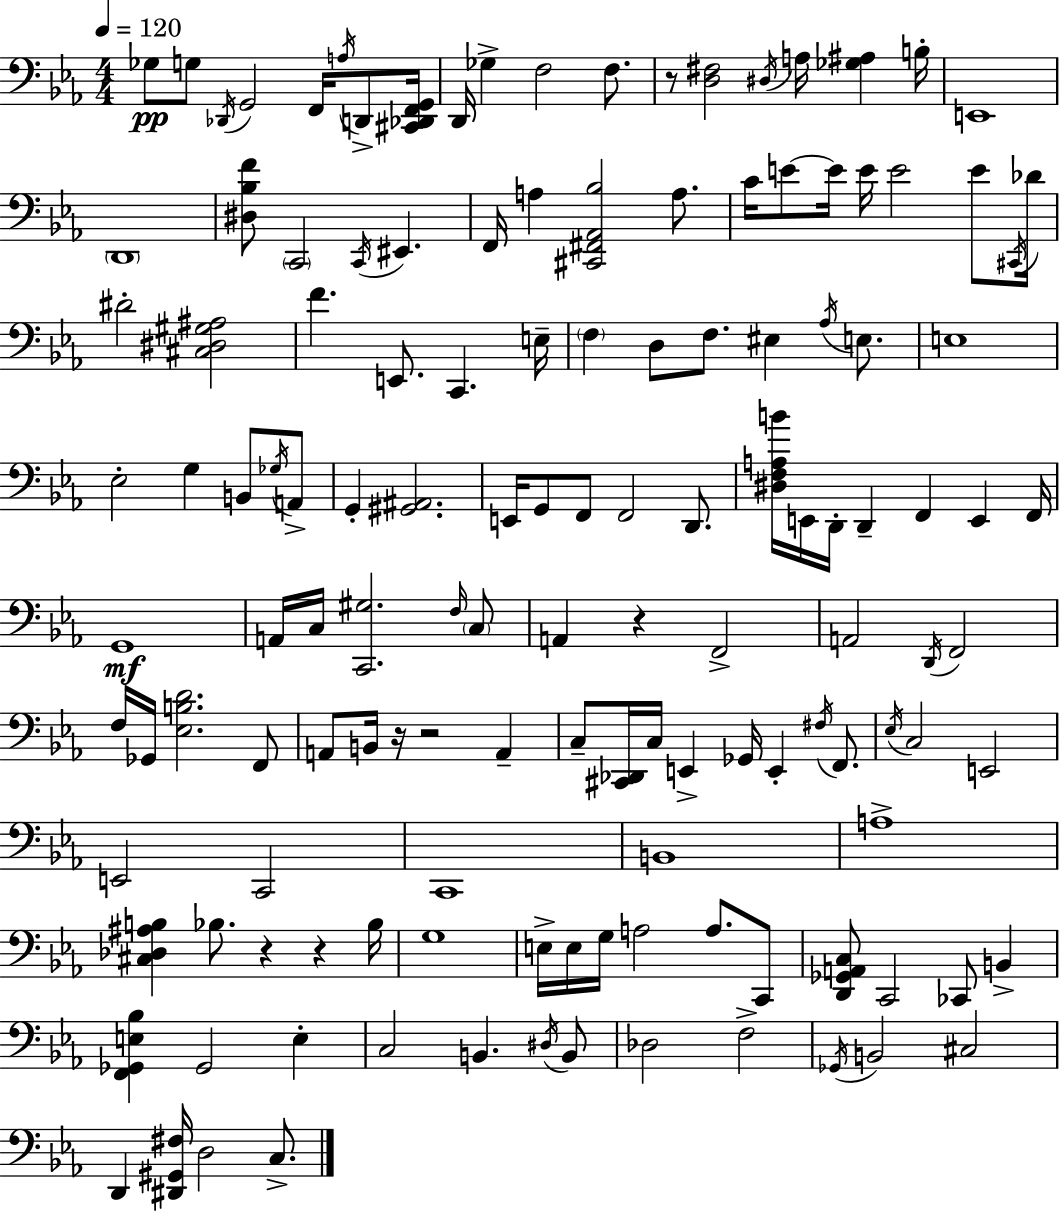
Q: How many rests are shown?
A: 6